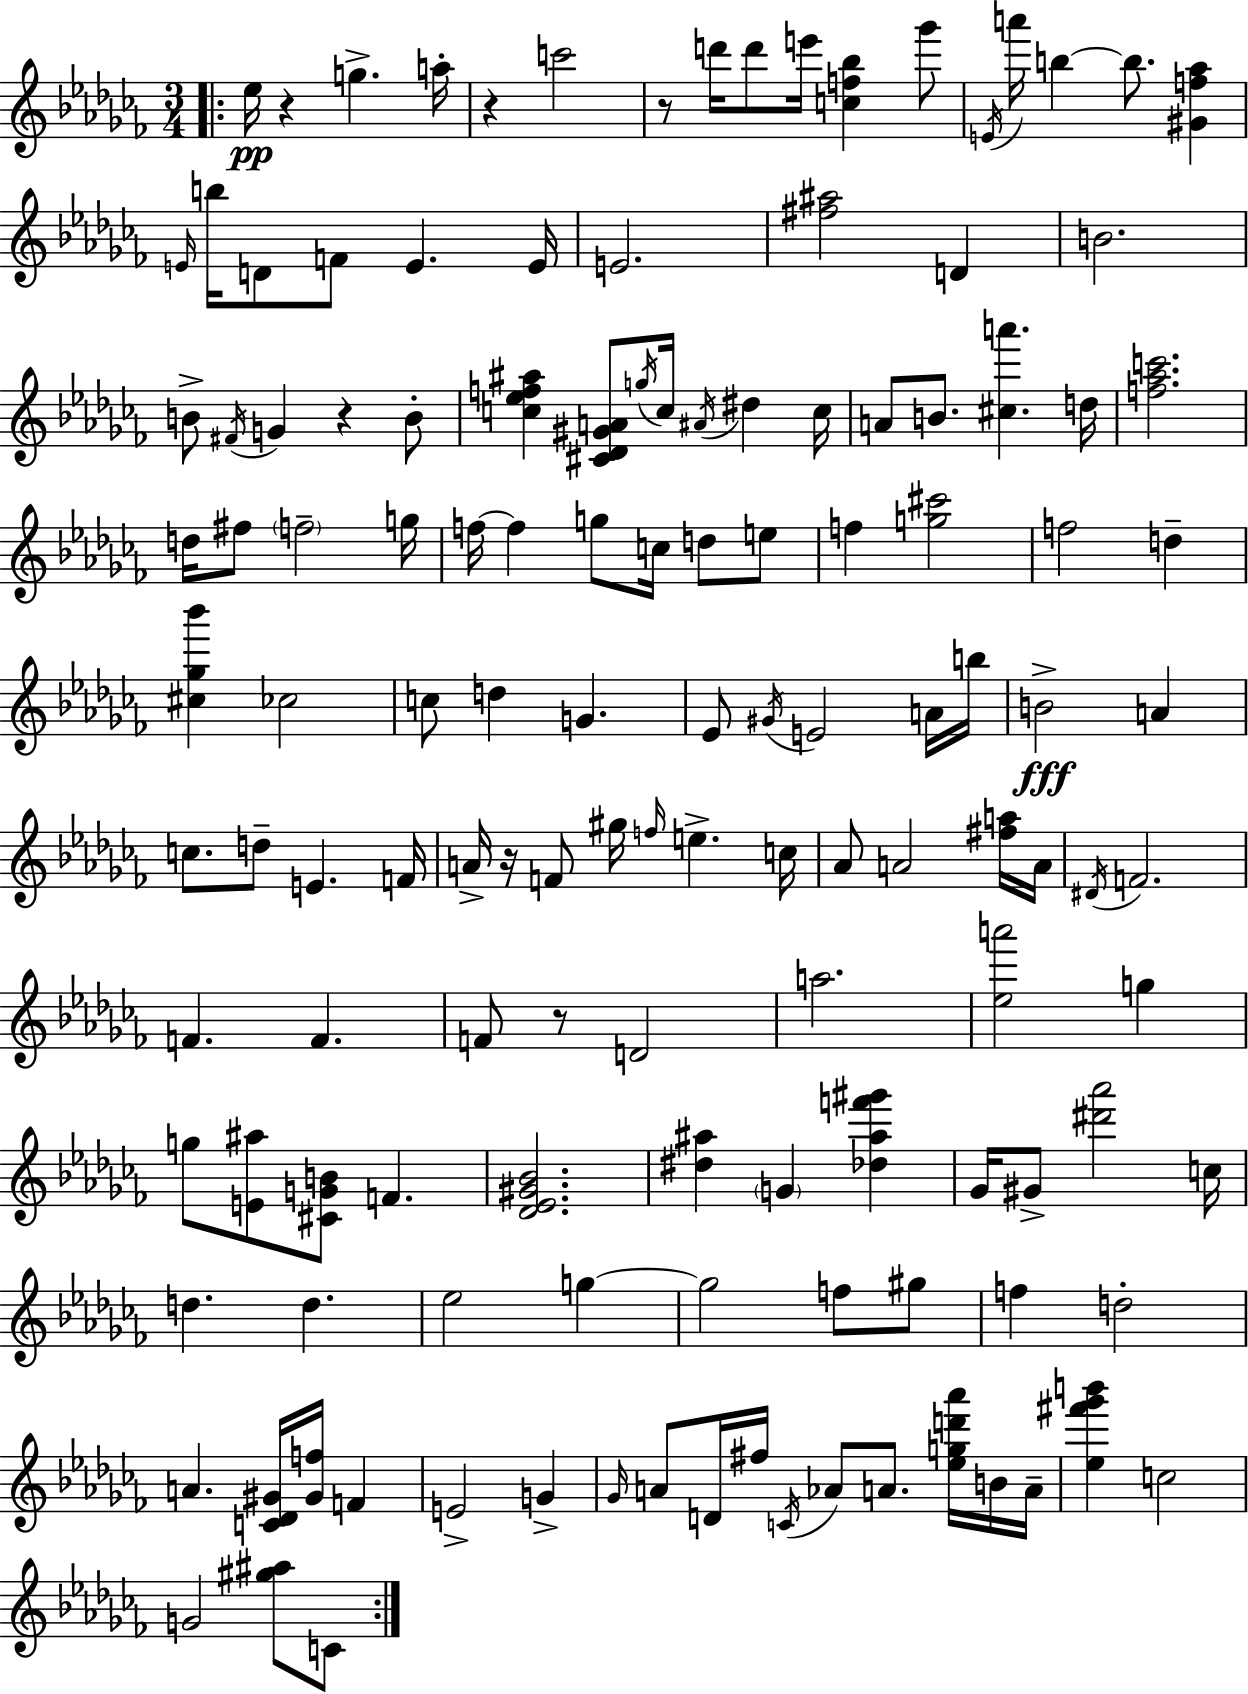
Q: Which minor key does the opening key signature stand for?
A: Ab minor